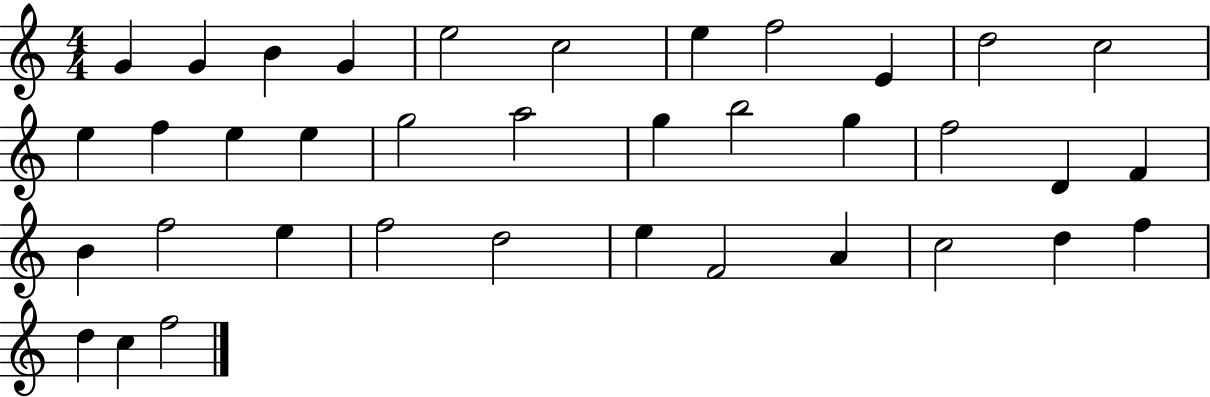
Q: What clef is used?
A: treble